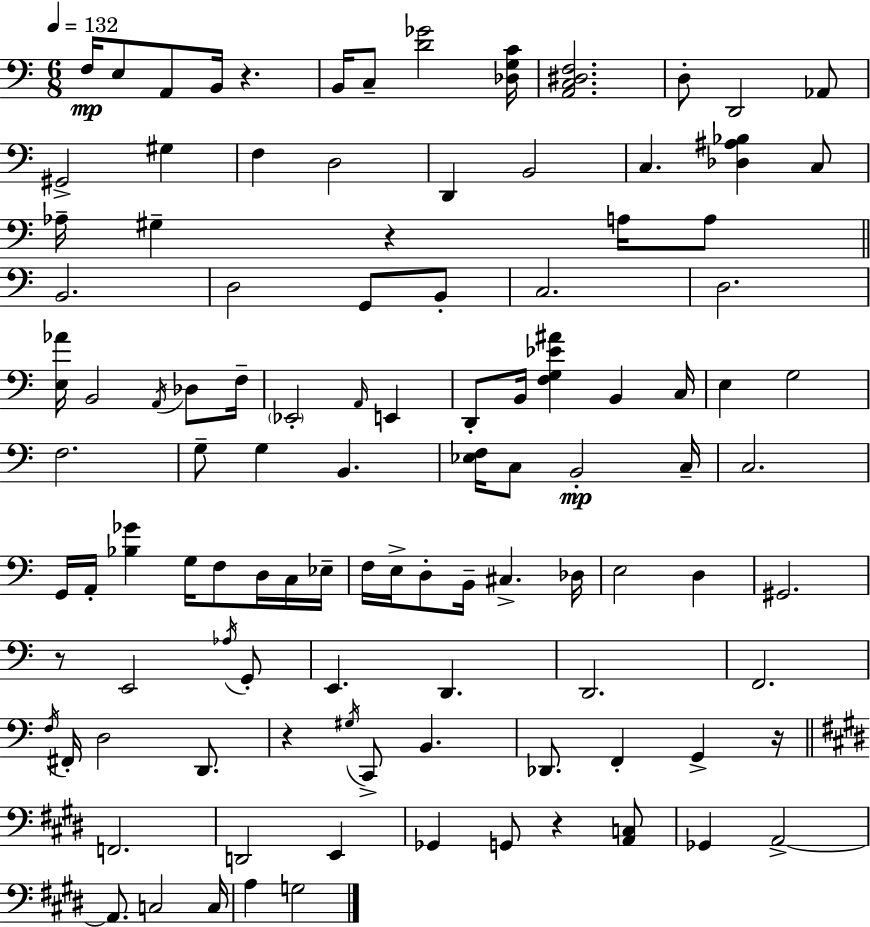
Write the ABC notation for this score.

X:1
T:
M:6/8
L:1/8
Q:1/4=132
K:C clef=bass
!mp!F,/2 E, A,, B,,/2 z3 | B,,/2 !tenuto!C, [D_G]4 [_D,=G,C]/2 | [A,,C,^D,F,]6 | .D, D,,4 _A,, |
!accent!^G,,4 ^G,2 | F,2 D,4 | D,,2 B,,4 | C,3 [_D,^A,_B,]2 C, |
!tenuto!_A,/2 !tenuto!^G,2 z2 =A,/2 =A, ||
K:C clef=bass
B,,6 | D,4 G,, .B,, | C,6 | D,6 |
[E,_A]/2 B,,4 {/=A,,/2} _D, !tenuto!F,/2 | ._E,,4 {A,,/2} =E,,2 | .D,, B,,/2 [F,G,_E^A]2 B,,2 C,/2 | E,2 G,4 |
F,6 | !tenuto!G, G,2 B,,3 | [_E,F,]/2 C, !mp!.B,,4 !tenuto!C,/2 | C,6 |
G,,/2 .A,,/2 [_B,_G]2 =G,/2 F, D,/2 C,/2 !tenuto!_E,/2 | F,/2 !accent!E,/2 .D, !tenuto!B,,/2 !accent!^C,3 _D,/2 | E,4 D,2 | ^G,,6 |
z E,,4 {/_A,/2} .G,, | E,,3 D,,3 | D,,6 | F,,6 |
{/F,/2} .^F,,/2 D,4 D,,3/2 | z2 {/^G,/2} !accent!C,, B,,3 | _D,,3/2 .F,,2 !accent!G,,2 z/2 ||
K:E clef=bass
=F,,6 | =D,,4 E,,2 | _G,,2 =G,, z2 [A,,=C,] | _G,,2 !accent!A,,4- |
A,,3/2 =C,4 =C,/2 | A,2 =G,4 |]